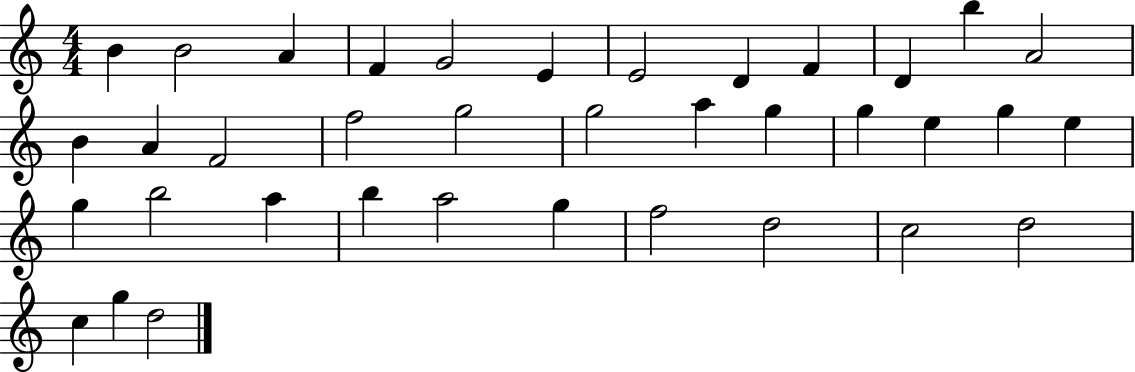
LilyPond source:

{
  \clef treble
  \numericTimeSignature
  \time 4/4
  \key c \major
  b'4 b'2 a'4 | f'4 g'2 e'4 | e'2 d'4 f'4 | d'4 b''4 a'2 | \break b'4 a'4 f'2 | f''2 g''2 | g''2 a''4 g''4 | g''4 e''4 g''4 e''4 | \break g''4 b''2 a''4 | b''4 a''2 g''4 | f''2 d''2 | c''2 d''2 | \break c''4 g''4 d''2 | \bar "|."
}